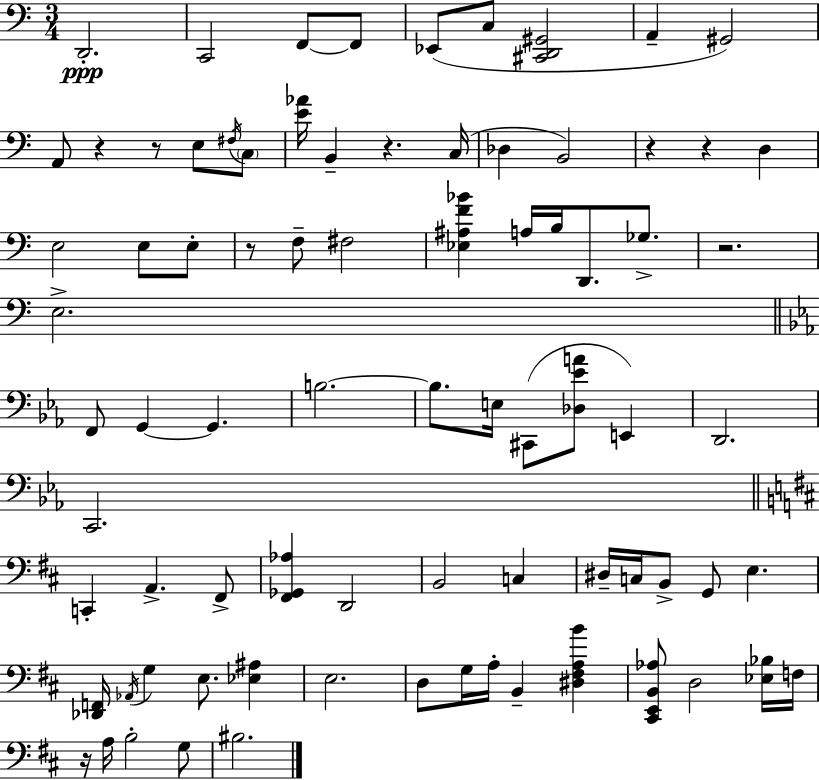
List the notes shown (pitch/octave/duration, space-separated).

D2/h. C2/h F2/e F2/e Eb2/e C3/e [C#2,D2,G#2]/h A2/q G#2/h A2/e R/q R/e E3/e {F#3/s} C3/e [E4,Ab4]/s B2/q R/q. C3/s Db3/q B2/h R/q R/q D3/q E3/h E3/e E3/e R/e F3/e F#3/h [Eb3,A#3,F4,Bb4]/q A3/s B3/s D2/e. Gb3/e. R/h. E3/h. F2/e G2/q G2/q. B3/h. B3/e. E3/s C#2/e [Db3,Eb4,A4]/e E2/q D2/h. C2/h. C2/q A2/q. F#2/e [F#2,Gb2,Ab3]/q D2/h B2/h C3/q D#3/s C3/s B2/e G2/e E3/q. [Db2,F2]/s {Ab2/s} G3/q E3/e. [Eb3,A#3]/q E3/h. D3/e G3/s A3/s B2/q [D#3,F#3,A3,B4]/q [C#2,E2,B2,Ab3]/e D3/h [Eb3,Bb3]/s F3/s R/s A3/s B3/h G3/e B#3/h.